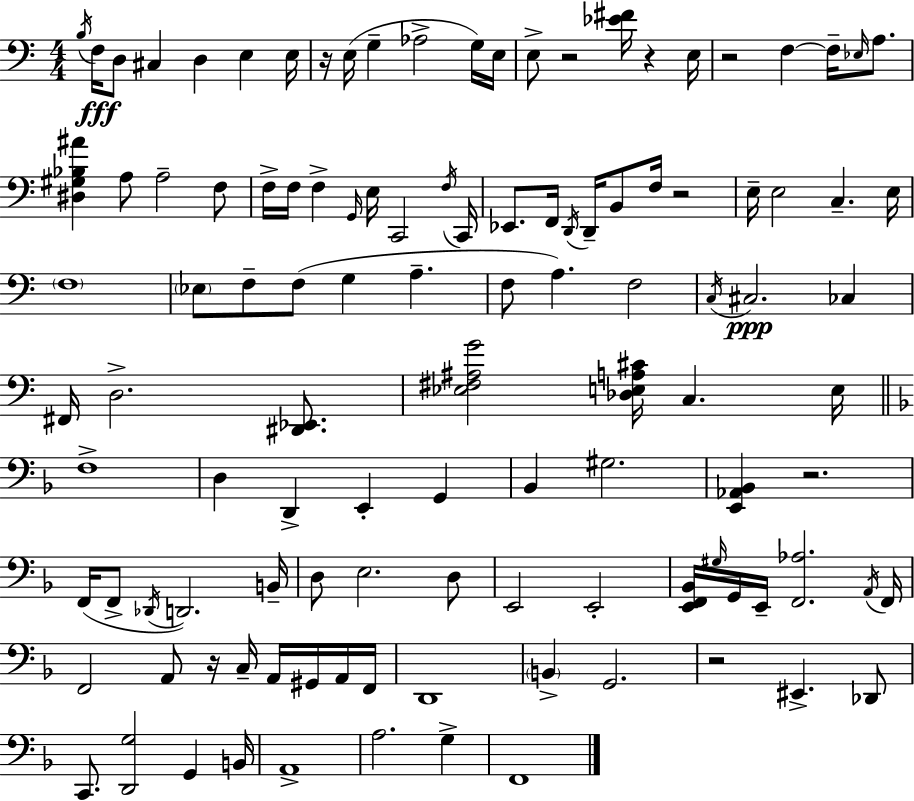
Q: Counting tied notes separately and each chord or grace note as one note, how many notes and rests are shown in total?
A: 113